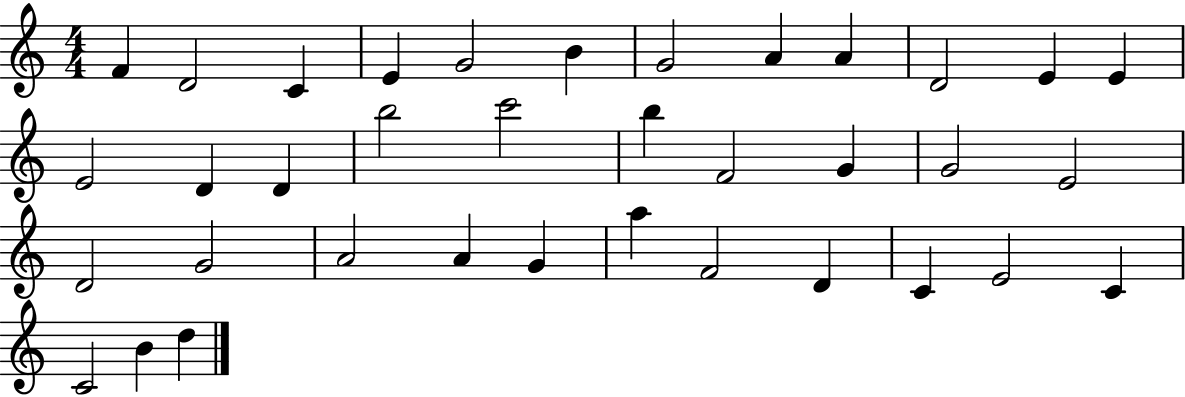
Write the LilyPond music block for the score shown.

{
  \clef treble
  \numericTimeSignature
  \time 4/4
  \key c \major
  f'4 d'2 c'4 | e'4 g'2 b'4 | g'2 a'4 a'4 | d'2 e'4 e'4 | \break e'2 d'4 d'4 | b''2 c'''2 | b''4 f'2 g'4 | g'2 e'2 | \break d'2 g'2 | a'2 a'4 g'4 | a''4 f'2 d'4 | c'4 e'2 c'4 | \break c'2 b'4 d''4 | \bar "|."
}